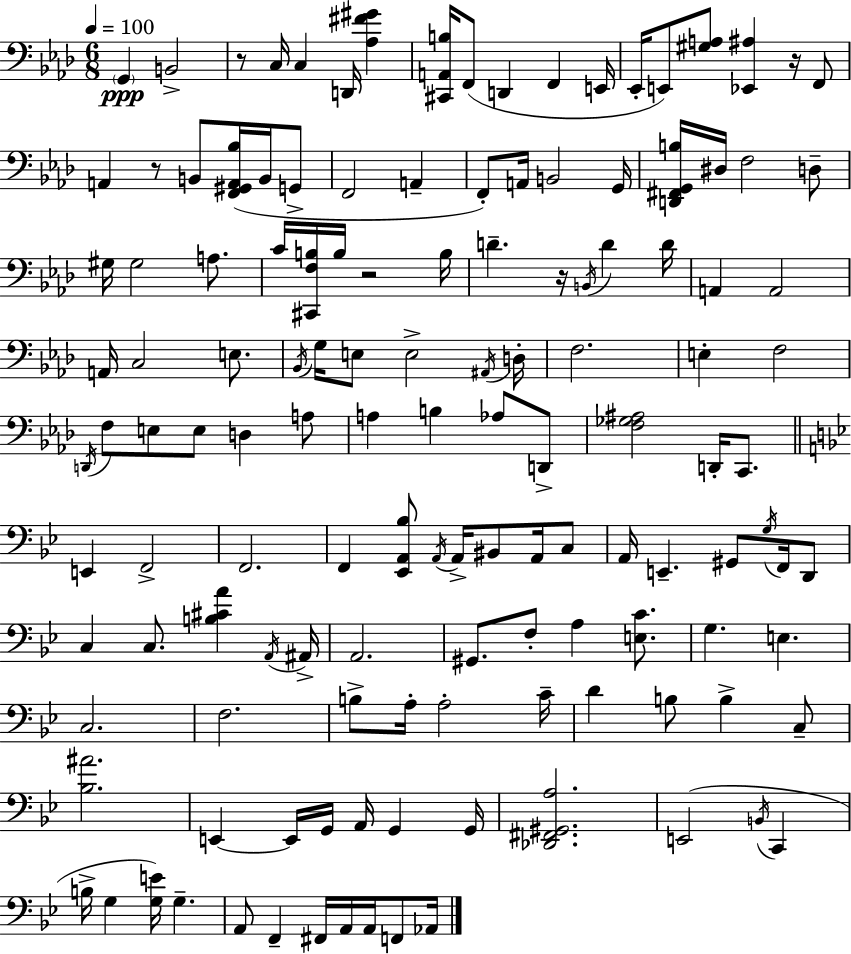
{
  \clef bass
  \numericTimeSignature
  \time 6/8
  \key f \minor
  \tempo 4 = 100
  \parenthesize g,4\ppp b,2-> | r8 c16 c4 d,16 <aes fis' gis'>4 | <cis, a, b>16 f,8( d,4 f,4 e,16 | ees,16-. e,8) <gis a>8 <ees, ais>4 r16 f,8 | \break a,4 r8 b,8 <f, gis, a, bes>16( b,16 g,8-> | f,2 a,4-- | f,8-.) a,16 b,2 g,16 | <d, fis, g, b>16 dis16 f2 d8-- | \break gis16 gis2 a8. | c'16 <cis, f b>16 b16 r2 b16 | d'4.-- r16 \acciaccatura { b,16 } d'4 d'16 | a,4 a,2 | \break a,16 c2 e8. | \acciaccatura { bes,16 } g16 e8 e2-> \acciaccatura { ais,16 } d16-. | f2. | e4-. f2 | \break \acciaccatura { d,16 } f8 e8 e8 d4 a8 | a4 b4 aes8 d,8-> | <f ges ais>2 d,16-. c,8. | \bar "||" \break \key bes \major e,4 f,2-> | f,2. | f,4 <ees, a, bes>8 \acciaccatura { a,16 } a,16-> bis,8 a,16 c8 | a,16 e,4.-- gis,8 \acciaccatura { g16 } f,16 d,8 | \break c4 c8. <b cis' a'>4 \acciaccatura { a,16 } ais,16-> | a,2. | gis,8. f8-. a4 <e c'>8. | g4. e4. | \break c2. | f2. | b8-> a16-. a2-. c'16-- | d'4 b8 b4-> c8-- | \break <bes ais'>2. | e,4~ e,16 g,16 a,16 g,4 g,16 | <des, fis, gis, a>2. | e,2( \acciaccatura { b,16 } c,4 | \break b16-> g4 <g e'>16) g4.-- | a,8 f,4-- fis,16 a,16 a,16 f,8 aes,16 | \bar "|."
}